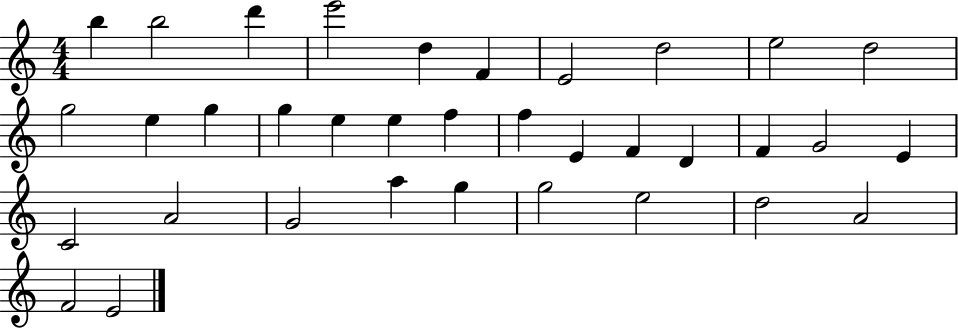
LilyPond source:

{
  \clef treble
  \numericTimeSignature
  \time 4/4
  \key c \major
  b''4 b''2 d'''4 | e'''2 d''4 f'4 | e'2 d''2 | e''2 d''2 | \break g''2 e''4 g''4 | g''4 e''4 e''4 f''4 | f''4 e'4 f'4 d'4 | f'4 g'2 e'4 | \break c'2 a'2 | g'2 a''4 g''4 | g''2 e''2 | d''2 a'2 | \break f'2 e'2 | \bar "|."
}